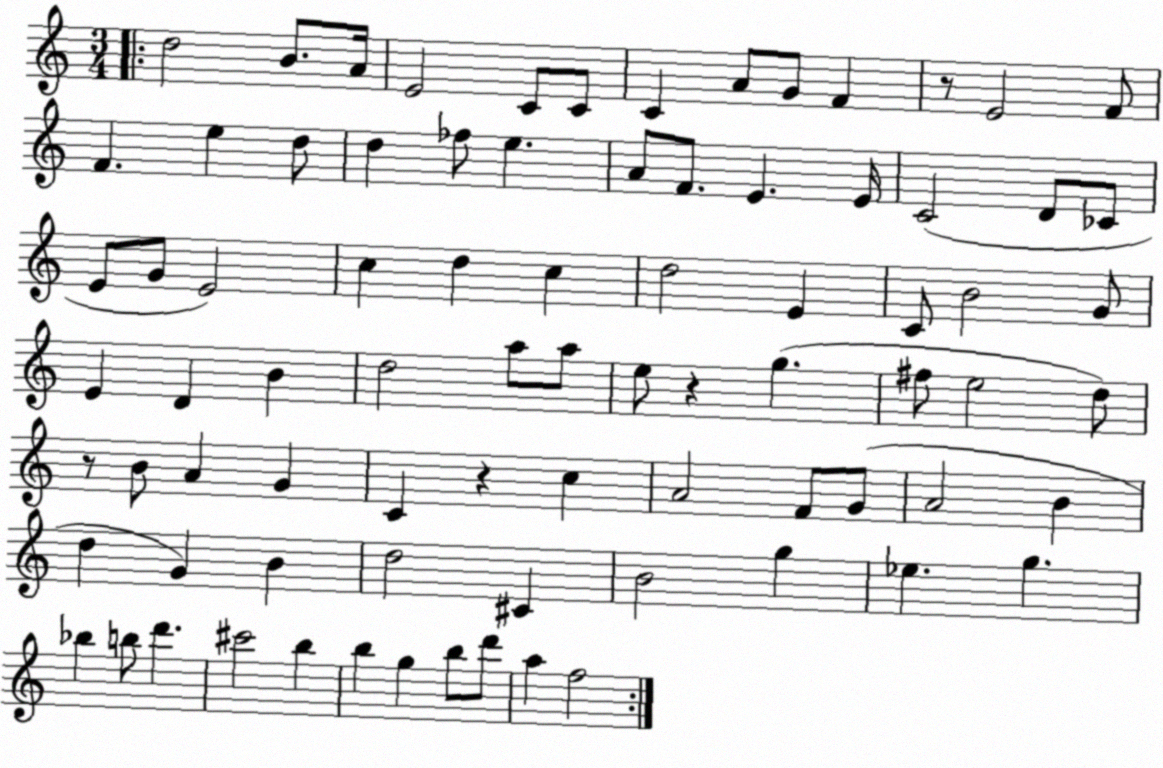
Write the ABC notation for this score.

X:1
T:
M:3/4
L:1/8
K:C
|: d4 B3/2 A/2 | E4 C C | C2 A G F2 | z E4 F |
F3 e2 d | d2 _f e3 | A F3/2 E3 E/2 | (C4 D _C |
E G E4) | c2 d2 c2 | d4 E2 | C B4 G |
E2 D2 B2 | d4 a a | e z2 (g3 | ^f e4 d) |
z B A2 G2 | C2 z2 c2 | A4 F (G | A4 B2 |
d2 G2) B2 | d4 ^C2 | B4 g2 | _e3 g3 |
_b2 =b d'3 | ^c'4 b2 | b2 g2 b d' | a2 f4 :|